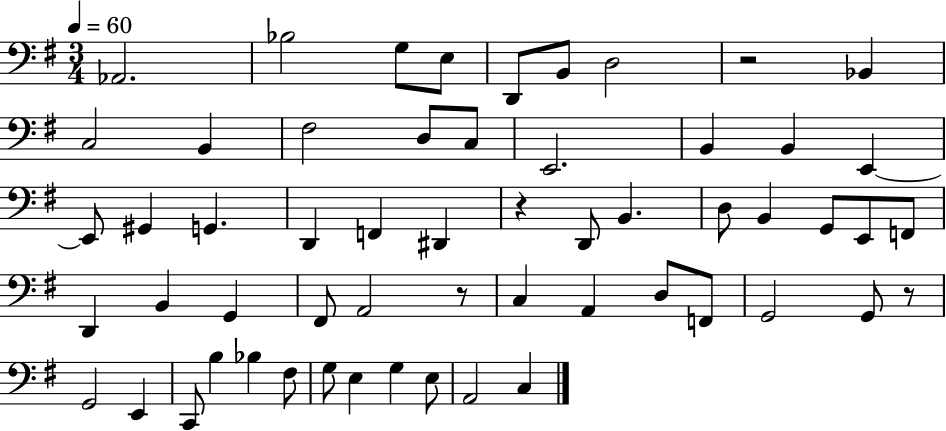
Ab2/h. Bb3/h G3/e E3/e D2/e B2/e D3/h R/h Bb2/q C3/h B2/q F#3/h D3/e C3/e E2/h. B2/q B2/q E2/q E2/e G#2/q G2/q. D2/q F2/q D#2/q R/q D2/e B2/q. D3/e B2/q G2/e E2/e F2/e D2/q B2/q G2/q F#2/e A2/h R/e C3/q A2/q D3/e F2/e G2/h G2/e R/e G2/h E2/q C2/e B3/q Bb3/q F#3/e G3/e E3/q G3/q E3/e A2/h C3/q